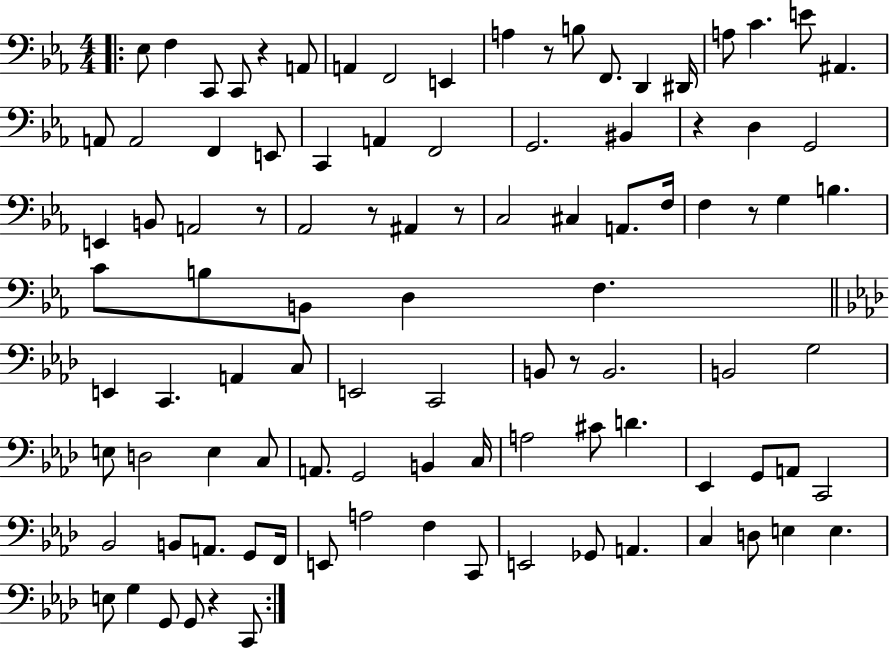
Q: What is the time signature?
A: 4/4